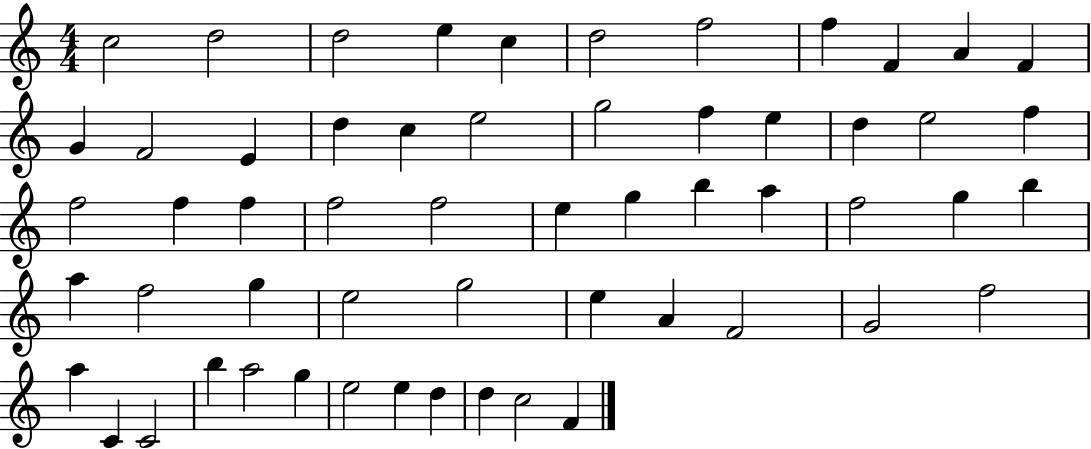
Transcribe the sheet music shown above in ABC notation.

X:1
T:
M:4/4
L:1/8
K:C
c4 d4 | d4 e2 c2 | d4 f4 | f2 F2 A2 F2 |
G2 F4 E2 | d2 c2 e4 | g4 f2 e2 | d2 e4 f2 |
f4 f2 f2 | f4 f4 | e2 g2 b2 a2 | f4 g2 b2 |
a2 f4 g2 | e4 g4 | e2 A2 F4 | G4 f4 |
a2 C2 C4 | b2 a4 g2 | e4 e2 d2 | d2 c4 F2 |]